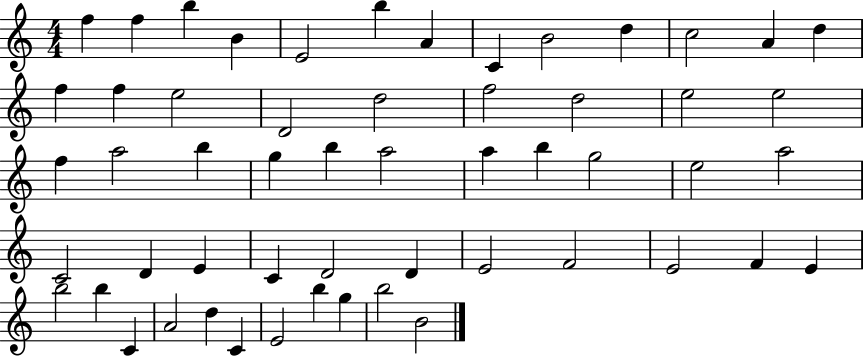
F5/q F5/q B5/q B4/q E4/h B5/q A4/q C4/q B4/h D5/q C5/h A4/q D5/q F5/q F5/q E5/h D4/h D5/h F5/h D5/h E5/h E5/h F5/q A5/h B5/q G5/q B5/q A5/h A5/q B5/q G5/h E5/h A5/h C4/h D4/q E4/q C4/q D4/h D4/q E4/h F4/h E4/h F4/q E4/q B5/h B5/q C4/q A4/h D5/q C4/q E4/h B5/q G5/q B5/h B4/h